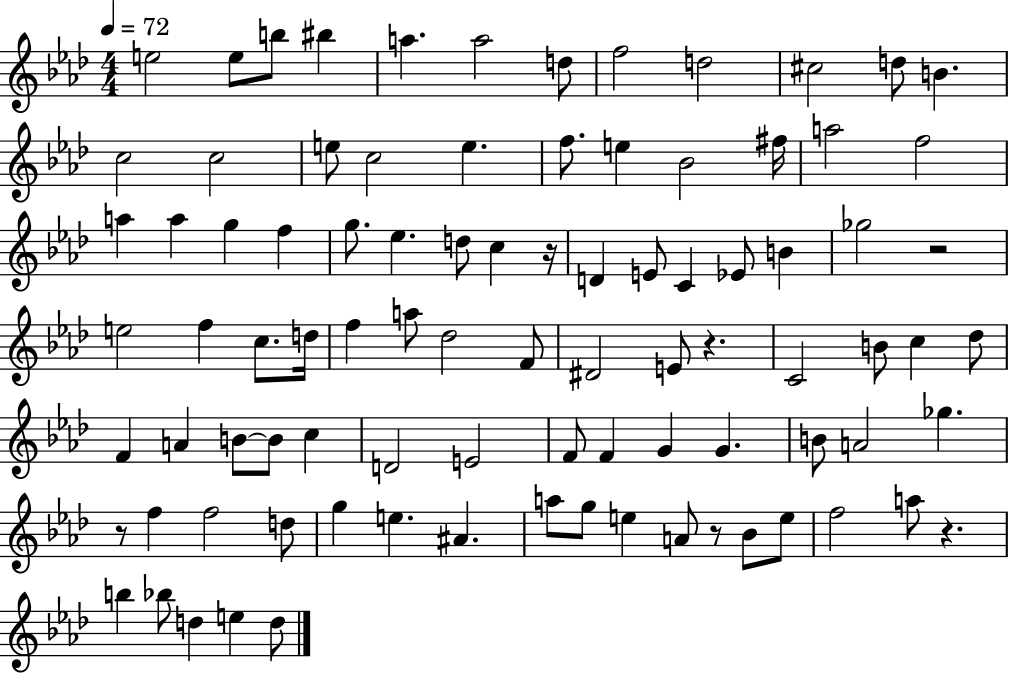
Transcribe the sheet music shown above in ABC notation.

X:1
T:
M:4/4
L:1/8
Q:1/4=72
K:Ab
=e4 =e =b ^b2 | =a3 =a4 =d | f4 =d4 | ^c4 =d =B3 |
c4 c4 | =e c4 =e3 | f3/2 =e2 B4 ^f/2 | =a4 f4 |
=a2 =a2 g2 f2 | g3/2 e3 =d c2 z/2 | =D2 =E C2 _E =B2 | _g4 z4 |
=e4 f2 c3/2 =d/2 | f2 =a d4 F | ^D4 =E z3 | C4 =B c2 d |
F2 =A2 =B- =B c2 | =D4 =E4 | F F2 G2 G3 | =B =A4 _g3 |
z f2 f4 =d | g2 =e3 ^A3 | =a g =e2 =A z B =e | f4 =a z3 |
=b2 _b =d2 =e2 =d |]